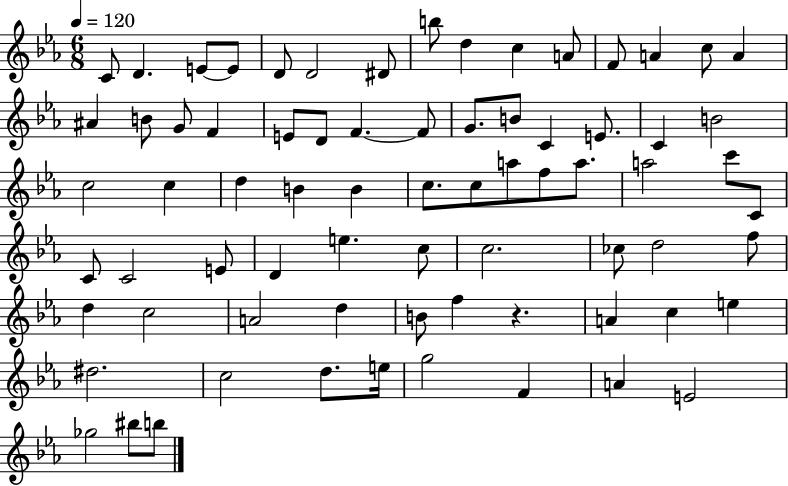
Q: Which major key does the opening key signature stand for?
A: Eb major